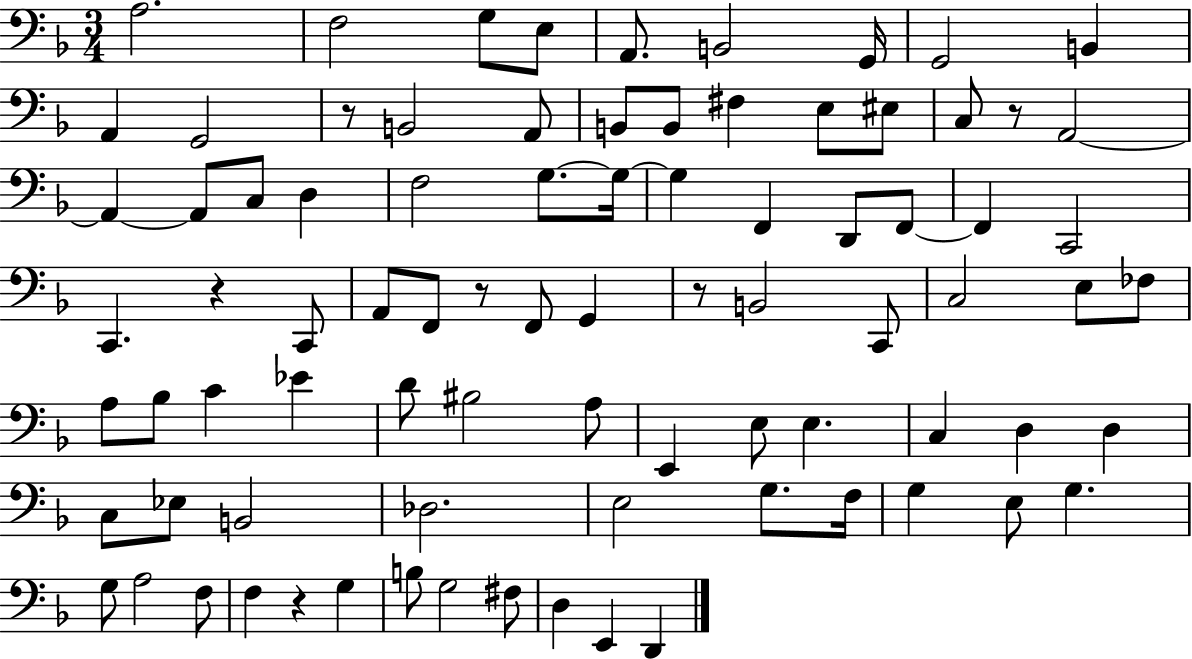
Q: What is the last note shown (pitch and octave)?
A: D2